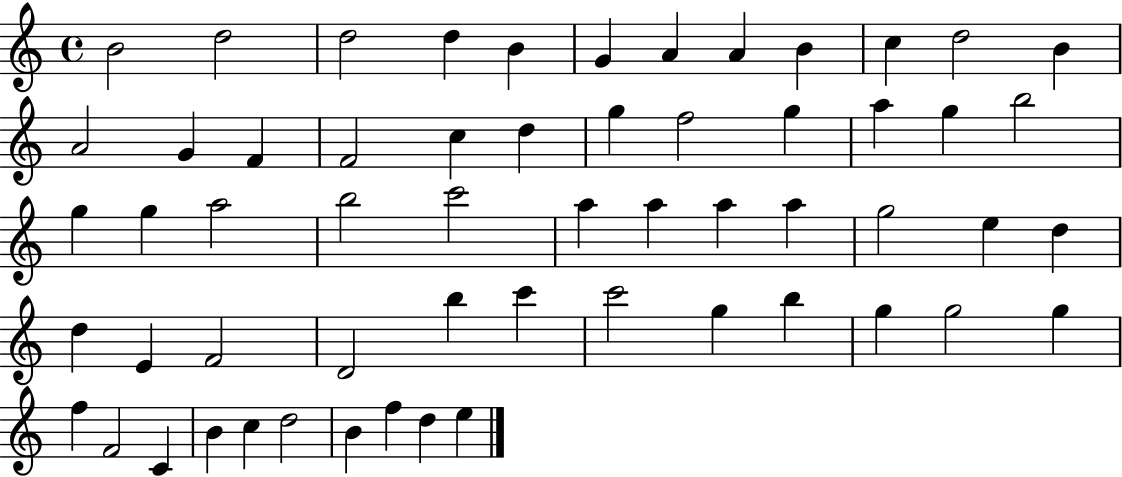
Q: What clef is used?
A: treble